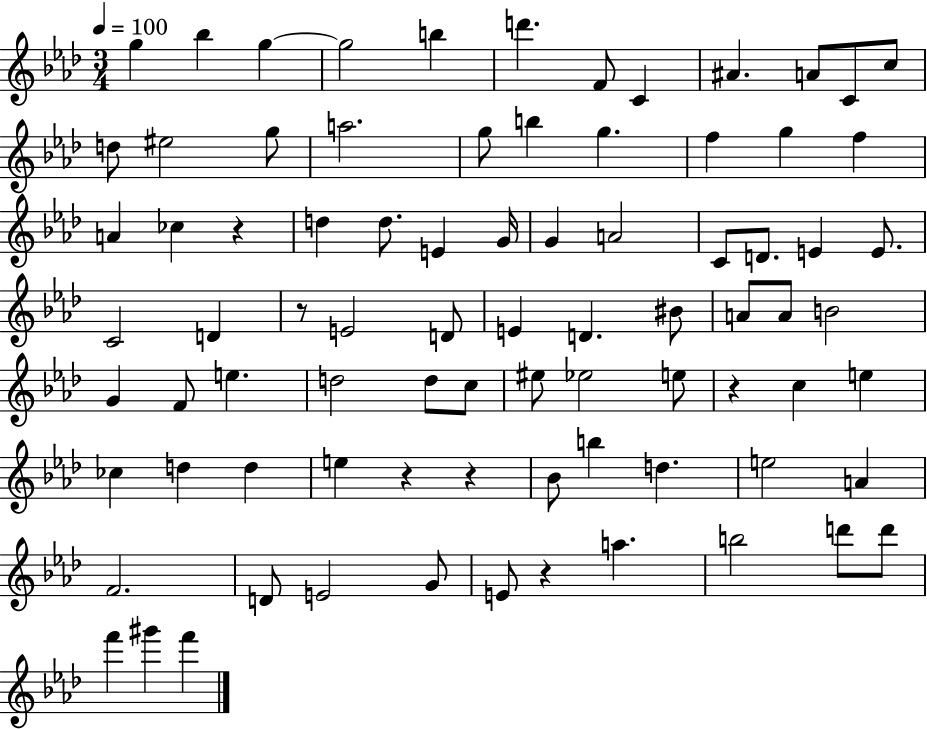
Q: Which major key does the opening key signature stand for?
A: Ab major